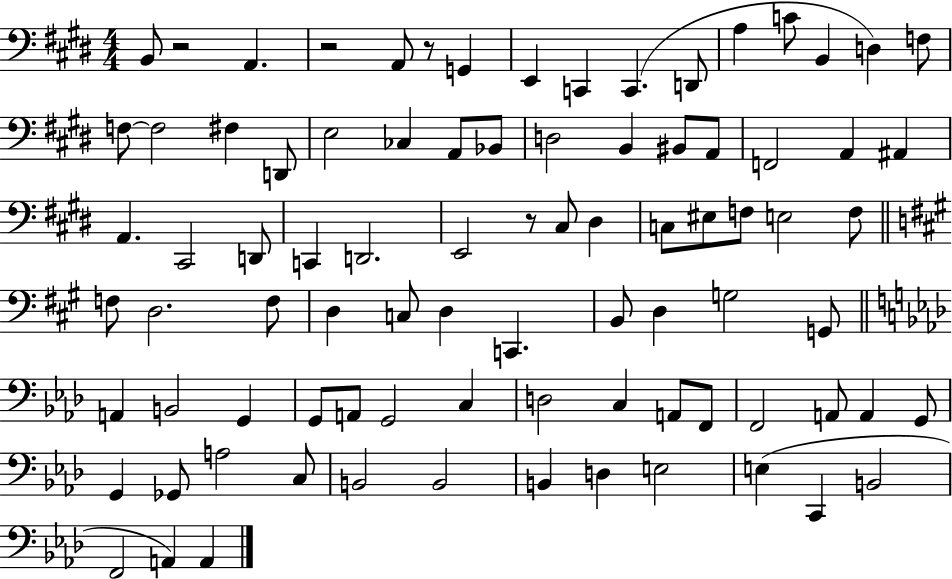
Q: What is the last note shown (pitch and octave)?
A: A2